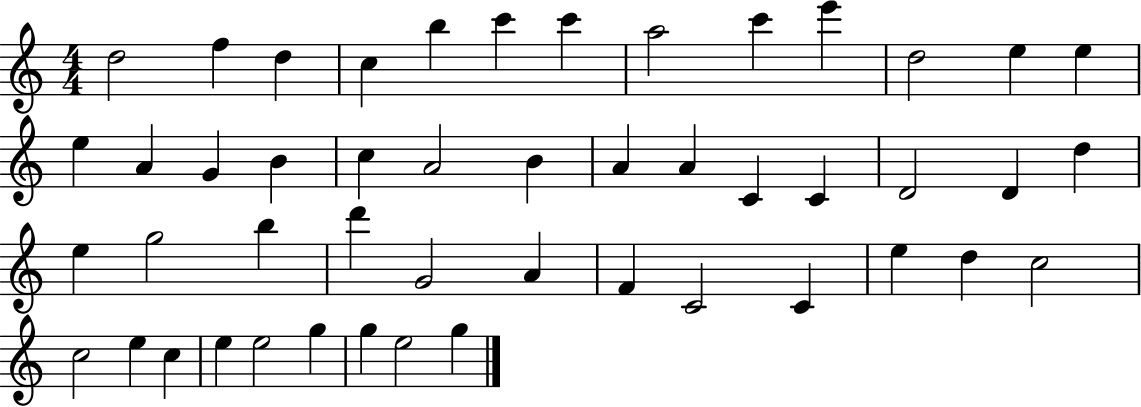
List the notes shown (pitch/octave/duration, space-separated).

D5/h F5/q D5/q C5/q B5/q C6/q C6/q A5/h C6/q E6/q D5/h E5/q E5/q E5/q A4/q G4/q B4/q C5/q A4/h B4/q A4/q A4/q C4/q C4/q D4/h D4/q D5/q E5/q G5/h B5/q D6/q G4/h A4/q F4/q C4/h C4/q E5/q D5/q C5/h C5/h E5/q C5/q E5/q E5/h G5/q G5/q E5/h G5/q